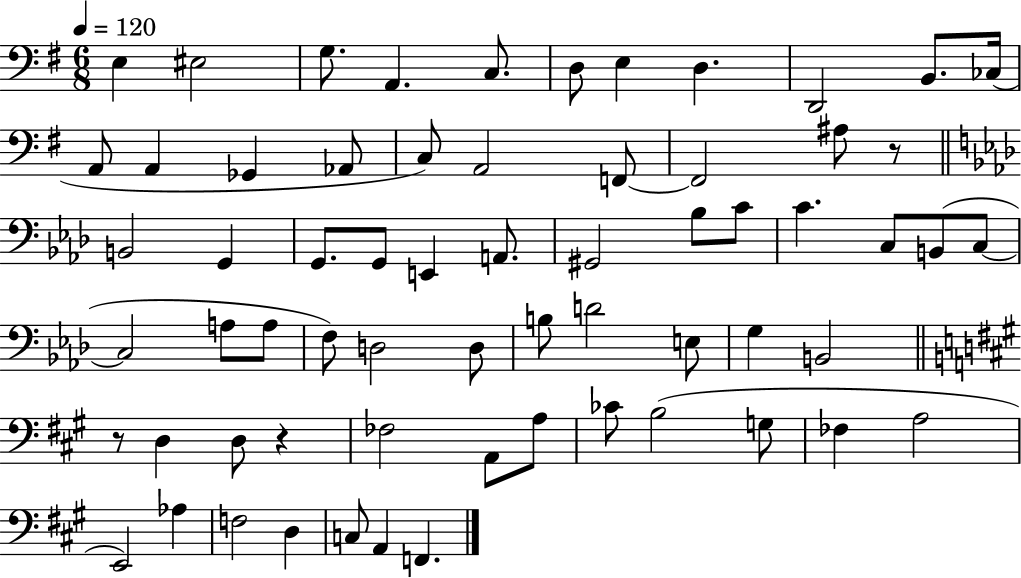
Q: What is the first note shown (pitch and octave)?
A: E3